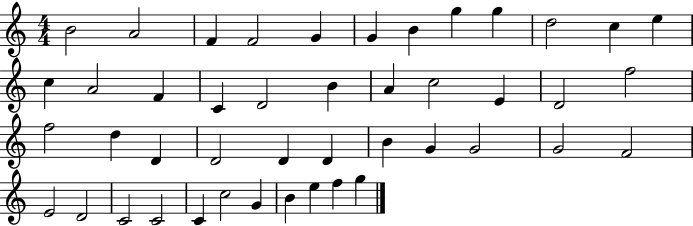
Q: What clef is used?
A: treble